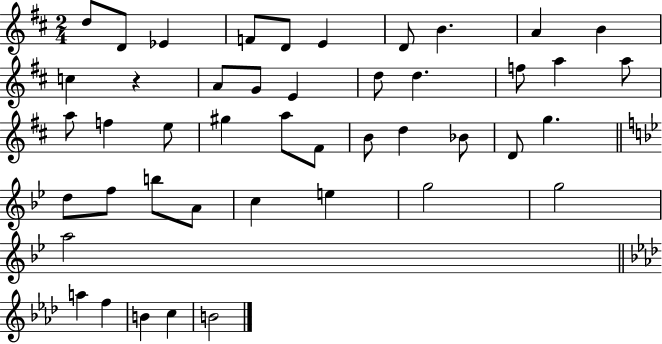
{
  \clef treble
  \numericTimeSignature
  \time 2/4
  \key d \major
  d''8 d'8 ees'4 | f'8 d'8 e'4 | d'8 b'4. | a'4 b'4 | \break c''4 r4 | a'8 g'8 e'4 | d''8 d''4. | f''8 a''4 a''8 | \break a''8 f''4 e''8 | gis''4 a''8 fis'8 | b'8 d''4 bes'8 | d'8 g''4. | \break \bar "||" \break \key bes \major d''8 f''8 b''8 a'8 | c''4 e''4 | g''2 | g''2 | \break a''2 | \bar "||" \break \key aes \major a''4 f''4 | b'4 c''4 | b'2 | \bar "|."
}